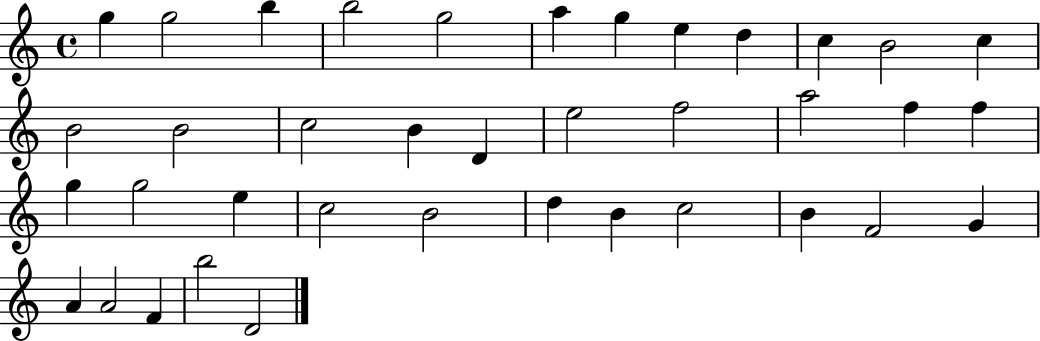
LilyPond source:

{
  \clef treble
  \time 4/4
  \defaultTimeSignature
  \key c \major
  g''4 g''2 b''4 | b''2 g''2 | a''4 g''4 e''4 d''4 | c''4 b'2 c''4 | \break b'2 b'2 | c''2 b'4 d'4 | e''2 f''2 | a''2 f''4 f''4 | \break g''4 g''2 e''4 | c''2 b'2 | d''4 b'4 c''2 | b'4 f'2 g'4 | \break a'4 a'2 f'4 | b''2 d'2 | \bar "|."
}